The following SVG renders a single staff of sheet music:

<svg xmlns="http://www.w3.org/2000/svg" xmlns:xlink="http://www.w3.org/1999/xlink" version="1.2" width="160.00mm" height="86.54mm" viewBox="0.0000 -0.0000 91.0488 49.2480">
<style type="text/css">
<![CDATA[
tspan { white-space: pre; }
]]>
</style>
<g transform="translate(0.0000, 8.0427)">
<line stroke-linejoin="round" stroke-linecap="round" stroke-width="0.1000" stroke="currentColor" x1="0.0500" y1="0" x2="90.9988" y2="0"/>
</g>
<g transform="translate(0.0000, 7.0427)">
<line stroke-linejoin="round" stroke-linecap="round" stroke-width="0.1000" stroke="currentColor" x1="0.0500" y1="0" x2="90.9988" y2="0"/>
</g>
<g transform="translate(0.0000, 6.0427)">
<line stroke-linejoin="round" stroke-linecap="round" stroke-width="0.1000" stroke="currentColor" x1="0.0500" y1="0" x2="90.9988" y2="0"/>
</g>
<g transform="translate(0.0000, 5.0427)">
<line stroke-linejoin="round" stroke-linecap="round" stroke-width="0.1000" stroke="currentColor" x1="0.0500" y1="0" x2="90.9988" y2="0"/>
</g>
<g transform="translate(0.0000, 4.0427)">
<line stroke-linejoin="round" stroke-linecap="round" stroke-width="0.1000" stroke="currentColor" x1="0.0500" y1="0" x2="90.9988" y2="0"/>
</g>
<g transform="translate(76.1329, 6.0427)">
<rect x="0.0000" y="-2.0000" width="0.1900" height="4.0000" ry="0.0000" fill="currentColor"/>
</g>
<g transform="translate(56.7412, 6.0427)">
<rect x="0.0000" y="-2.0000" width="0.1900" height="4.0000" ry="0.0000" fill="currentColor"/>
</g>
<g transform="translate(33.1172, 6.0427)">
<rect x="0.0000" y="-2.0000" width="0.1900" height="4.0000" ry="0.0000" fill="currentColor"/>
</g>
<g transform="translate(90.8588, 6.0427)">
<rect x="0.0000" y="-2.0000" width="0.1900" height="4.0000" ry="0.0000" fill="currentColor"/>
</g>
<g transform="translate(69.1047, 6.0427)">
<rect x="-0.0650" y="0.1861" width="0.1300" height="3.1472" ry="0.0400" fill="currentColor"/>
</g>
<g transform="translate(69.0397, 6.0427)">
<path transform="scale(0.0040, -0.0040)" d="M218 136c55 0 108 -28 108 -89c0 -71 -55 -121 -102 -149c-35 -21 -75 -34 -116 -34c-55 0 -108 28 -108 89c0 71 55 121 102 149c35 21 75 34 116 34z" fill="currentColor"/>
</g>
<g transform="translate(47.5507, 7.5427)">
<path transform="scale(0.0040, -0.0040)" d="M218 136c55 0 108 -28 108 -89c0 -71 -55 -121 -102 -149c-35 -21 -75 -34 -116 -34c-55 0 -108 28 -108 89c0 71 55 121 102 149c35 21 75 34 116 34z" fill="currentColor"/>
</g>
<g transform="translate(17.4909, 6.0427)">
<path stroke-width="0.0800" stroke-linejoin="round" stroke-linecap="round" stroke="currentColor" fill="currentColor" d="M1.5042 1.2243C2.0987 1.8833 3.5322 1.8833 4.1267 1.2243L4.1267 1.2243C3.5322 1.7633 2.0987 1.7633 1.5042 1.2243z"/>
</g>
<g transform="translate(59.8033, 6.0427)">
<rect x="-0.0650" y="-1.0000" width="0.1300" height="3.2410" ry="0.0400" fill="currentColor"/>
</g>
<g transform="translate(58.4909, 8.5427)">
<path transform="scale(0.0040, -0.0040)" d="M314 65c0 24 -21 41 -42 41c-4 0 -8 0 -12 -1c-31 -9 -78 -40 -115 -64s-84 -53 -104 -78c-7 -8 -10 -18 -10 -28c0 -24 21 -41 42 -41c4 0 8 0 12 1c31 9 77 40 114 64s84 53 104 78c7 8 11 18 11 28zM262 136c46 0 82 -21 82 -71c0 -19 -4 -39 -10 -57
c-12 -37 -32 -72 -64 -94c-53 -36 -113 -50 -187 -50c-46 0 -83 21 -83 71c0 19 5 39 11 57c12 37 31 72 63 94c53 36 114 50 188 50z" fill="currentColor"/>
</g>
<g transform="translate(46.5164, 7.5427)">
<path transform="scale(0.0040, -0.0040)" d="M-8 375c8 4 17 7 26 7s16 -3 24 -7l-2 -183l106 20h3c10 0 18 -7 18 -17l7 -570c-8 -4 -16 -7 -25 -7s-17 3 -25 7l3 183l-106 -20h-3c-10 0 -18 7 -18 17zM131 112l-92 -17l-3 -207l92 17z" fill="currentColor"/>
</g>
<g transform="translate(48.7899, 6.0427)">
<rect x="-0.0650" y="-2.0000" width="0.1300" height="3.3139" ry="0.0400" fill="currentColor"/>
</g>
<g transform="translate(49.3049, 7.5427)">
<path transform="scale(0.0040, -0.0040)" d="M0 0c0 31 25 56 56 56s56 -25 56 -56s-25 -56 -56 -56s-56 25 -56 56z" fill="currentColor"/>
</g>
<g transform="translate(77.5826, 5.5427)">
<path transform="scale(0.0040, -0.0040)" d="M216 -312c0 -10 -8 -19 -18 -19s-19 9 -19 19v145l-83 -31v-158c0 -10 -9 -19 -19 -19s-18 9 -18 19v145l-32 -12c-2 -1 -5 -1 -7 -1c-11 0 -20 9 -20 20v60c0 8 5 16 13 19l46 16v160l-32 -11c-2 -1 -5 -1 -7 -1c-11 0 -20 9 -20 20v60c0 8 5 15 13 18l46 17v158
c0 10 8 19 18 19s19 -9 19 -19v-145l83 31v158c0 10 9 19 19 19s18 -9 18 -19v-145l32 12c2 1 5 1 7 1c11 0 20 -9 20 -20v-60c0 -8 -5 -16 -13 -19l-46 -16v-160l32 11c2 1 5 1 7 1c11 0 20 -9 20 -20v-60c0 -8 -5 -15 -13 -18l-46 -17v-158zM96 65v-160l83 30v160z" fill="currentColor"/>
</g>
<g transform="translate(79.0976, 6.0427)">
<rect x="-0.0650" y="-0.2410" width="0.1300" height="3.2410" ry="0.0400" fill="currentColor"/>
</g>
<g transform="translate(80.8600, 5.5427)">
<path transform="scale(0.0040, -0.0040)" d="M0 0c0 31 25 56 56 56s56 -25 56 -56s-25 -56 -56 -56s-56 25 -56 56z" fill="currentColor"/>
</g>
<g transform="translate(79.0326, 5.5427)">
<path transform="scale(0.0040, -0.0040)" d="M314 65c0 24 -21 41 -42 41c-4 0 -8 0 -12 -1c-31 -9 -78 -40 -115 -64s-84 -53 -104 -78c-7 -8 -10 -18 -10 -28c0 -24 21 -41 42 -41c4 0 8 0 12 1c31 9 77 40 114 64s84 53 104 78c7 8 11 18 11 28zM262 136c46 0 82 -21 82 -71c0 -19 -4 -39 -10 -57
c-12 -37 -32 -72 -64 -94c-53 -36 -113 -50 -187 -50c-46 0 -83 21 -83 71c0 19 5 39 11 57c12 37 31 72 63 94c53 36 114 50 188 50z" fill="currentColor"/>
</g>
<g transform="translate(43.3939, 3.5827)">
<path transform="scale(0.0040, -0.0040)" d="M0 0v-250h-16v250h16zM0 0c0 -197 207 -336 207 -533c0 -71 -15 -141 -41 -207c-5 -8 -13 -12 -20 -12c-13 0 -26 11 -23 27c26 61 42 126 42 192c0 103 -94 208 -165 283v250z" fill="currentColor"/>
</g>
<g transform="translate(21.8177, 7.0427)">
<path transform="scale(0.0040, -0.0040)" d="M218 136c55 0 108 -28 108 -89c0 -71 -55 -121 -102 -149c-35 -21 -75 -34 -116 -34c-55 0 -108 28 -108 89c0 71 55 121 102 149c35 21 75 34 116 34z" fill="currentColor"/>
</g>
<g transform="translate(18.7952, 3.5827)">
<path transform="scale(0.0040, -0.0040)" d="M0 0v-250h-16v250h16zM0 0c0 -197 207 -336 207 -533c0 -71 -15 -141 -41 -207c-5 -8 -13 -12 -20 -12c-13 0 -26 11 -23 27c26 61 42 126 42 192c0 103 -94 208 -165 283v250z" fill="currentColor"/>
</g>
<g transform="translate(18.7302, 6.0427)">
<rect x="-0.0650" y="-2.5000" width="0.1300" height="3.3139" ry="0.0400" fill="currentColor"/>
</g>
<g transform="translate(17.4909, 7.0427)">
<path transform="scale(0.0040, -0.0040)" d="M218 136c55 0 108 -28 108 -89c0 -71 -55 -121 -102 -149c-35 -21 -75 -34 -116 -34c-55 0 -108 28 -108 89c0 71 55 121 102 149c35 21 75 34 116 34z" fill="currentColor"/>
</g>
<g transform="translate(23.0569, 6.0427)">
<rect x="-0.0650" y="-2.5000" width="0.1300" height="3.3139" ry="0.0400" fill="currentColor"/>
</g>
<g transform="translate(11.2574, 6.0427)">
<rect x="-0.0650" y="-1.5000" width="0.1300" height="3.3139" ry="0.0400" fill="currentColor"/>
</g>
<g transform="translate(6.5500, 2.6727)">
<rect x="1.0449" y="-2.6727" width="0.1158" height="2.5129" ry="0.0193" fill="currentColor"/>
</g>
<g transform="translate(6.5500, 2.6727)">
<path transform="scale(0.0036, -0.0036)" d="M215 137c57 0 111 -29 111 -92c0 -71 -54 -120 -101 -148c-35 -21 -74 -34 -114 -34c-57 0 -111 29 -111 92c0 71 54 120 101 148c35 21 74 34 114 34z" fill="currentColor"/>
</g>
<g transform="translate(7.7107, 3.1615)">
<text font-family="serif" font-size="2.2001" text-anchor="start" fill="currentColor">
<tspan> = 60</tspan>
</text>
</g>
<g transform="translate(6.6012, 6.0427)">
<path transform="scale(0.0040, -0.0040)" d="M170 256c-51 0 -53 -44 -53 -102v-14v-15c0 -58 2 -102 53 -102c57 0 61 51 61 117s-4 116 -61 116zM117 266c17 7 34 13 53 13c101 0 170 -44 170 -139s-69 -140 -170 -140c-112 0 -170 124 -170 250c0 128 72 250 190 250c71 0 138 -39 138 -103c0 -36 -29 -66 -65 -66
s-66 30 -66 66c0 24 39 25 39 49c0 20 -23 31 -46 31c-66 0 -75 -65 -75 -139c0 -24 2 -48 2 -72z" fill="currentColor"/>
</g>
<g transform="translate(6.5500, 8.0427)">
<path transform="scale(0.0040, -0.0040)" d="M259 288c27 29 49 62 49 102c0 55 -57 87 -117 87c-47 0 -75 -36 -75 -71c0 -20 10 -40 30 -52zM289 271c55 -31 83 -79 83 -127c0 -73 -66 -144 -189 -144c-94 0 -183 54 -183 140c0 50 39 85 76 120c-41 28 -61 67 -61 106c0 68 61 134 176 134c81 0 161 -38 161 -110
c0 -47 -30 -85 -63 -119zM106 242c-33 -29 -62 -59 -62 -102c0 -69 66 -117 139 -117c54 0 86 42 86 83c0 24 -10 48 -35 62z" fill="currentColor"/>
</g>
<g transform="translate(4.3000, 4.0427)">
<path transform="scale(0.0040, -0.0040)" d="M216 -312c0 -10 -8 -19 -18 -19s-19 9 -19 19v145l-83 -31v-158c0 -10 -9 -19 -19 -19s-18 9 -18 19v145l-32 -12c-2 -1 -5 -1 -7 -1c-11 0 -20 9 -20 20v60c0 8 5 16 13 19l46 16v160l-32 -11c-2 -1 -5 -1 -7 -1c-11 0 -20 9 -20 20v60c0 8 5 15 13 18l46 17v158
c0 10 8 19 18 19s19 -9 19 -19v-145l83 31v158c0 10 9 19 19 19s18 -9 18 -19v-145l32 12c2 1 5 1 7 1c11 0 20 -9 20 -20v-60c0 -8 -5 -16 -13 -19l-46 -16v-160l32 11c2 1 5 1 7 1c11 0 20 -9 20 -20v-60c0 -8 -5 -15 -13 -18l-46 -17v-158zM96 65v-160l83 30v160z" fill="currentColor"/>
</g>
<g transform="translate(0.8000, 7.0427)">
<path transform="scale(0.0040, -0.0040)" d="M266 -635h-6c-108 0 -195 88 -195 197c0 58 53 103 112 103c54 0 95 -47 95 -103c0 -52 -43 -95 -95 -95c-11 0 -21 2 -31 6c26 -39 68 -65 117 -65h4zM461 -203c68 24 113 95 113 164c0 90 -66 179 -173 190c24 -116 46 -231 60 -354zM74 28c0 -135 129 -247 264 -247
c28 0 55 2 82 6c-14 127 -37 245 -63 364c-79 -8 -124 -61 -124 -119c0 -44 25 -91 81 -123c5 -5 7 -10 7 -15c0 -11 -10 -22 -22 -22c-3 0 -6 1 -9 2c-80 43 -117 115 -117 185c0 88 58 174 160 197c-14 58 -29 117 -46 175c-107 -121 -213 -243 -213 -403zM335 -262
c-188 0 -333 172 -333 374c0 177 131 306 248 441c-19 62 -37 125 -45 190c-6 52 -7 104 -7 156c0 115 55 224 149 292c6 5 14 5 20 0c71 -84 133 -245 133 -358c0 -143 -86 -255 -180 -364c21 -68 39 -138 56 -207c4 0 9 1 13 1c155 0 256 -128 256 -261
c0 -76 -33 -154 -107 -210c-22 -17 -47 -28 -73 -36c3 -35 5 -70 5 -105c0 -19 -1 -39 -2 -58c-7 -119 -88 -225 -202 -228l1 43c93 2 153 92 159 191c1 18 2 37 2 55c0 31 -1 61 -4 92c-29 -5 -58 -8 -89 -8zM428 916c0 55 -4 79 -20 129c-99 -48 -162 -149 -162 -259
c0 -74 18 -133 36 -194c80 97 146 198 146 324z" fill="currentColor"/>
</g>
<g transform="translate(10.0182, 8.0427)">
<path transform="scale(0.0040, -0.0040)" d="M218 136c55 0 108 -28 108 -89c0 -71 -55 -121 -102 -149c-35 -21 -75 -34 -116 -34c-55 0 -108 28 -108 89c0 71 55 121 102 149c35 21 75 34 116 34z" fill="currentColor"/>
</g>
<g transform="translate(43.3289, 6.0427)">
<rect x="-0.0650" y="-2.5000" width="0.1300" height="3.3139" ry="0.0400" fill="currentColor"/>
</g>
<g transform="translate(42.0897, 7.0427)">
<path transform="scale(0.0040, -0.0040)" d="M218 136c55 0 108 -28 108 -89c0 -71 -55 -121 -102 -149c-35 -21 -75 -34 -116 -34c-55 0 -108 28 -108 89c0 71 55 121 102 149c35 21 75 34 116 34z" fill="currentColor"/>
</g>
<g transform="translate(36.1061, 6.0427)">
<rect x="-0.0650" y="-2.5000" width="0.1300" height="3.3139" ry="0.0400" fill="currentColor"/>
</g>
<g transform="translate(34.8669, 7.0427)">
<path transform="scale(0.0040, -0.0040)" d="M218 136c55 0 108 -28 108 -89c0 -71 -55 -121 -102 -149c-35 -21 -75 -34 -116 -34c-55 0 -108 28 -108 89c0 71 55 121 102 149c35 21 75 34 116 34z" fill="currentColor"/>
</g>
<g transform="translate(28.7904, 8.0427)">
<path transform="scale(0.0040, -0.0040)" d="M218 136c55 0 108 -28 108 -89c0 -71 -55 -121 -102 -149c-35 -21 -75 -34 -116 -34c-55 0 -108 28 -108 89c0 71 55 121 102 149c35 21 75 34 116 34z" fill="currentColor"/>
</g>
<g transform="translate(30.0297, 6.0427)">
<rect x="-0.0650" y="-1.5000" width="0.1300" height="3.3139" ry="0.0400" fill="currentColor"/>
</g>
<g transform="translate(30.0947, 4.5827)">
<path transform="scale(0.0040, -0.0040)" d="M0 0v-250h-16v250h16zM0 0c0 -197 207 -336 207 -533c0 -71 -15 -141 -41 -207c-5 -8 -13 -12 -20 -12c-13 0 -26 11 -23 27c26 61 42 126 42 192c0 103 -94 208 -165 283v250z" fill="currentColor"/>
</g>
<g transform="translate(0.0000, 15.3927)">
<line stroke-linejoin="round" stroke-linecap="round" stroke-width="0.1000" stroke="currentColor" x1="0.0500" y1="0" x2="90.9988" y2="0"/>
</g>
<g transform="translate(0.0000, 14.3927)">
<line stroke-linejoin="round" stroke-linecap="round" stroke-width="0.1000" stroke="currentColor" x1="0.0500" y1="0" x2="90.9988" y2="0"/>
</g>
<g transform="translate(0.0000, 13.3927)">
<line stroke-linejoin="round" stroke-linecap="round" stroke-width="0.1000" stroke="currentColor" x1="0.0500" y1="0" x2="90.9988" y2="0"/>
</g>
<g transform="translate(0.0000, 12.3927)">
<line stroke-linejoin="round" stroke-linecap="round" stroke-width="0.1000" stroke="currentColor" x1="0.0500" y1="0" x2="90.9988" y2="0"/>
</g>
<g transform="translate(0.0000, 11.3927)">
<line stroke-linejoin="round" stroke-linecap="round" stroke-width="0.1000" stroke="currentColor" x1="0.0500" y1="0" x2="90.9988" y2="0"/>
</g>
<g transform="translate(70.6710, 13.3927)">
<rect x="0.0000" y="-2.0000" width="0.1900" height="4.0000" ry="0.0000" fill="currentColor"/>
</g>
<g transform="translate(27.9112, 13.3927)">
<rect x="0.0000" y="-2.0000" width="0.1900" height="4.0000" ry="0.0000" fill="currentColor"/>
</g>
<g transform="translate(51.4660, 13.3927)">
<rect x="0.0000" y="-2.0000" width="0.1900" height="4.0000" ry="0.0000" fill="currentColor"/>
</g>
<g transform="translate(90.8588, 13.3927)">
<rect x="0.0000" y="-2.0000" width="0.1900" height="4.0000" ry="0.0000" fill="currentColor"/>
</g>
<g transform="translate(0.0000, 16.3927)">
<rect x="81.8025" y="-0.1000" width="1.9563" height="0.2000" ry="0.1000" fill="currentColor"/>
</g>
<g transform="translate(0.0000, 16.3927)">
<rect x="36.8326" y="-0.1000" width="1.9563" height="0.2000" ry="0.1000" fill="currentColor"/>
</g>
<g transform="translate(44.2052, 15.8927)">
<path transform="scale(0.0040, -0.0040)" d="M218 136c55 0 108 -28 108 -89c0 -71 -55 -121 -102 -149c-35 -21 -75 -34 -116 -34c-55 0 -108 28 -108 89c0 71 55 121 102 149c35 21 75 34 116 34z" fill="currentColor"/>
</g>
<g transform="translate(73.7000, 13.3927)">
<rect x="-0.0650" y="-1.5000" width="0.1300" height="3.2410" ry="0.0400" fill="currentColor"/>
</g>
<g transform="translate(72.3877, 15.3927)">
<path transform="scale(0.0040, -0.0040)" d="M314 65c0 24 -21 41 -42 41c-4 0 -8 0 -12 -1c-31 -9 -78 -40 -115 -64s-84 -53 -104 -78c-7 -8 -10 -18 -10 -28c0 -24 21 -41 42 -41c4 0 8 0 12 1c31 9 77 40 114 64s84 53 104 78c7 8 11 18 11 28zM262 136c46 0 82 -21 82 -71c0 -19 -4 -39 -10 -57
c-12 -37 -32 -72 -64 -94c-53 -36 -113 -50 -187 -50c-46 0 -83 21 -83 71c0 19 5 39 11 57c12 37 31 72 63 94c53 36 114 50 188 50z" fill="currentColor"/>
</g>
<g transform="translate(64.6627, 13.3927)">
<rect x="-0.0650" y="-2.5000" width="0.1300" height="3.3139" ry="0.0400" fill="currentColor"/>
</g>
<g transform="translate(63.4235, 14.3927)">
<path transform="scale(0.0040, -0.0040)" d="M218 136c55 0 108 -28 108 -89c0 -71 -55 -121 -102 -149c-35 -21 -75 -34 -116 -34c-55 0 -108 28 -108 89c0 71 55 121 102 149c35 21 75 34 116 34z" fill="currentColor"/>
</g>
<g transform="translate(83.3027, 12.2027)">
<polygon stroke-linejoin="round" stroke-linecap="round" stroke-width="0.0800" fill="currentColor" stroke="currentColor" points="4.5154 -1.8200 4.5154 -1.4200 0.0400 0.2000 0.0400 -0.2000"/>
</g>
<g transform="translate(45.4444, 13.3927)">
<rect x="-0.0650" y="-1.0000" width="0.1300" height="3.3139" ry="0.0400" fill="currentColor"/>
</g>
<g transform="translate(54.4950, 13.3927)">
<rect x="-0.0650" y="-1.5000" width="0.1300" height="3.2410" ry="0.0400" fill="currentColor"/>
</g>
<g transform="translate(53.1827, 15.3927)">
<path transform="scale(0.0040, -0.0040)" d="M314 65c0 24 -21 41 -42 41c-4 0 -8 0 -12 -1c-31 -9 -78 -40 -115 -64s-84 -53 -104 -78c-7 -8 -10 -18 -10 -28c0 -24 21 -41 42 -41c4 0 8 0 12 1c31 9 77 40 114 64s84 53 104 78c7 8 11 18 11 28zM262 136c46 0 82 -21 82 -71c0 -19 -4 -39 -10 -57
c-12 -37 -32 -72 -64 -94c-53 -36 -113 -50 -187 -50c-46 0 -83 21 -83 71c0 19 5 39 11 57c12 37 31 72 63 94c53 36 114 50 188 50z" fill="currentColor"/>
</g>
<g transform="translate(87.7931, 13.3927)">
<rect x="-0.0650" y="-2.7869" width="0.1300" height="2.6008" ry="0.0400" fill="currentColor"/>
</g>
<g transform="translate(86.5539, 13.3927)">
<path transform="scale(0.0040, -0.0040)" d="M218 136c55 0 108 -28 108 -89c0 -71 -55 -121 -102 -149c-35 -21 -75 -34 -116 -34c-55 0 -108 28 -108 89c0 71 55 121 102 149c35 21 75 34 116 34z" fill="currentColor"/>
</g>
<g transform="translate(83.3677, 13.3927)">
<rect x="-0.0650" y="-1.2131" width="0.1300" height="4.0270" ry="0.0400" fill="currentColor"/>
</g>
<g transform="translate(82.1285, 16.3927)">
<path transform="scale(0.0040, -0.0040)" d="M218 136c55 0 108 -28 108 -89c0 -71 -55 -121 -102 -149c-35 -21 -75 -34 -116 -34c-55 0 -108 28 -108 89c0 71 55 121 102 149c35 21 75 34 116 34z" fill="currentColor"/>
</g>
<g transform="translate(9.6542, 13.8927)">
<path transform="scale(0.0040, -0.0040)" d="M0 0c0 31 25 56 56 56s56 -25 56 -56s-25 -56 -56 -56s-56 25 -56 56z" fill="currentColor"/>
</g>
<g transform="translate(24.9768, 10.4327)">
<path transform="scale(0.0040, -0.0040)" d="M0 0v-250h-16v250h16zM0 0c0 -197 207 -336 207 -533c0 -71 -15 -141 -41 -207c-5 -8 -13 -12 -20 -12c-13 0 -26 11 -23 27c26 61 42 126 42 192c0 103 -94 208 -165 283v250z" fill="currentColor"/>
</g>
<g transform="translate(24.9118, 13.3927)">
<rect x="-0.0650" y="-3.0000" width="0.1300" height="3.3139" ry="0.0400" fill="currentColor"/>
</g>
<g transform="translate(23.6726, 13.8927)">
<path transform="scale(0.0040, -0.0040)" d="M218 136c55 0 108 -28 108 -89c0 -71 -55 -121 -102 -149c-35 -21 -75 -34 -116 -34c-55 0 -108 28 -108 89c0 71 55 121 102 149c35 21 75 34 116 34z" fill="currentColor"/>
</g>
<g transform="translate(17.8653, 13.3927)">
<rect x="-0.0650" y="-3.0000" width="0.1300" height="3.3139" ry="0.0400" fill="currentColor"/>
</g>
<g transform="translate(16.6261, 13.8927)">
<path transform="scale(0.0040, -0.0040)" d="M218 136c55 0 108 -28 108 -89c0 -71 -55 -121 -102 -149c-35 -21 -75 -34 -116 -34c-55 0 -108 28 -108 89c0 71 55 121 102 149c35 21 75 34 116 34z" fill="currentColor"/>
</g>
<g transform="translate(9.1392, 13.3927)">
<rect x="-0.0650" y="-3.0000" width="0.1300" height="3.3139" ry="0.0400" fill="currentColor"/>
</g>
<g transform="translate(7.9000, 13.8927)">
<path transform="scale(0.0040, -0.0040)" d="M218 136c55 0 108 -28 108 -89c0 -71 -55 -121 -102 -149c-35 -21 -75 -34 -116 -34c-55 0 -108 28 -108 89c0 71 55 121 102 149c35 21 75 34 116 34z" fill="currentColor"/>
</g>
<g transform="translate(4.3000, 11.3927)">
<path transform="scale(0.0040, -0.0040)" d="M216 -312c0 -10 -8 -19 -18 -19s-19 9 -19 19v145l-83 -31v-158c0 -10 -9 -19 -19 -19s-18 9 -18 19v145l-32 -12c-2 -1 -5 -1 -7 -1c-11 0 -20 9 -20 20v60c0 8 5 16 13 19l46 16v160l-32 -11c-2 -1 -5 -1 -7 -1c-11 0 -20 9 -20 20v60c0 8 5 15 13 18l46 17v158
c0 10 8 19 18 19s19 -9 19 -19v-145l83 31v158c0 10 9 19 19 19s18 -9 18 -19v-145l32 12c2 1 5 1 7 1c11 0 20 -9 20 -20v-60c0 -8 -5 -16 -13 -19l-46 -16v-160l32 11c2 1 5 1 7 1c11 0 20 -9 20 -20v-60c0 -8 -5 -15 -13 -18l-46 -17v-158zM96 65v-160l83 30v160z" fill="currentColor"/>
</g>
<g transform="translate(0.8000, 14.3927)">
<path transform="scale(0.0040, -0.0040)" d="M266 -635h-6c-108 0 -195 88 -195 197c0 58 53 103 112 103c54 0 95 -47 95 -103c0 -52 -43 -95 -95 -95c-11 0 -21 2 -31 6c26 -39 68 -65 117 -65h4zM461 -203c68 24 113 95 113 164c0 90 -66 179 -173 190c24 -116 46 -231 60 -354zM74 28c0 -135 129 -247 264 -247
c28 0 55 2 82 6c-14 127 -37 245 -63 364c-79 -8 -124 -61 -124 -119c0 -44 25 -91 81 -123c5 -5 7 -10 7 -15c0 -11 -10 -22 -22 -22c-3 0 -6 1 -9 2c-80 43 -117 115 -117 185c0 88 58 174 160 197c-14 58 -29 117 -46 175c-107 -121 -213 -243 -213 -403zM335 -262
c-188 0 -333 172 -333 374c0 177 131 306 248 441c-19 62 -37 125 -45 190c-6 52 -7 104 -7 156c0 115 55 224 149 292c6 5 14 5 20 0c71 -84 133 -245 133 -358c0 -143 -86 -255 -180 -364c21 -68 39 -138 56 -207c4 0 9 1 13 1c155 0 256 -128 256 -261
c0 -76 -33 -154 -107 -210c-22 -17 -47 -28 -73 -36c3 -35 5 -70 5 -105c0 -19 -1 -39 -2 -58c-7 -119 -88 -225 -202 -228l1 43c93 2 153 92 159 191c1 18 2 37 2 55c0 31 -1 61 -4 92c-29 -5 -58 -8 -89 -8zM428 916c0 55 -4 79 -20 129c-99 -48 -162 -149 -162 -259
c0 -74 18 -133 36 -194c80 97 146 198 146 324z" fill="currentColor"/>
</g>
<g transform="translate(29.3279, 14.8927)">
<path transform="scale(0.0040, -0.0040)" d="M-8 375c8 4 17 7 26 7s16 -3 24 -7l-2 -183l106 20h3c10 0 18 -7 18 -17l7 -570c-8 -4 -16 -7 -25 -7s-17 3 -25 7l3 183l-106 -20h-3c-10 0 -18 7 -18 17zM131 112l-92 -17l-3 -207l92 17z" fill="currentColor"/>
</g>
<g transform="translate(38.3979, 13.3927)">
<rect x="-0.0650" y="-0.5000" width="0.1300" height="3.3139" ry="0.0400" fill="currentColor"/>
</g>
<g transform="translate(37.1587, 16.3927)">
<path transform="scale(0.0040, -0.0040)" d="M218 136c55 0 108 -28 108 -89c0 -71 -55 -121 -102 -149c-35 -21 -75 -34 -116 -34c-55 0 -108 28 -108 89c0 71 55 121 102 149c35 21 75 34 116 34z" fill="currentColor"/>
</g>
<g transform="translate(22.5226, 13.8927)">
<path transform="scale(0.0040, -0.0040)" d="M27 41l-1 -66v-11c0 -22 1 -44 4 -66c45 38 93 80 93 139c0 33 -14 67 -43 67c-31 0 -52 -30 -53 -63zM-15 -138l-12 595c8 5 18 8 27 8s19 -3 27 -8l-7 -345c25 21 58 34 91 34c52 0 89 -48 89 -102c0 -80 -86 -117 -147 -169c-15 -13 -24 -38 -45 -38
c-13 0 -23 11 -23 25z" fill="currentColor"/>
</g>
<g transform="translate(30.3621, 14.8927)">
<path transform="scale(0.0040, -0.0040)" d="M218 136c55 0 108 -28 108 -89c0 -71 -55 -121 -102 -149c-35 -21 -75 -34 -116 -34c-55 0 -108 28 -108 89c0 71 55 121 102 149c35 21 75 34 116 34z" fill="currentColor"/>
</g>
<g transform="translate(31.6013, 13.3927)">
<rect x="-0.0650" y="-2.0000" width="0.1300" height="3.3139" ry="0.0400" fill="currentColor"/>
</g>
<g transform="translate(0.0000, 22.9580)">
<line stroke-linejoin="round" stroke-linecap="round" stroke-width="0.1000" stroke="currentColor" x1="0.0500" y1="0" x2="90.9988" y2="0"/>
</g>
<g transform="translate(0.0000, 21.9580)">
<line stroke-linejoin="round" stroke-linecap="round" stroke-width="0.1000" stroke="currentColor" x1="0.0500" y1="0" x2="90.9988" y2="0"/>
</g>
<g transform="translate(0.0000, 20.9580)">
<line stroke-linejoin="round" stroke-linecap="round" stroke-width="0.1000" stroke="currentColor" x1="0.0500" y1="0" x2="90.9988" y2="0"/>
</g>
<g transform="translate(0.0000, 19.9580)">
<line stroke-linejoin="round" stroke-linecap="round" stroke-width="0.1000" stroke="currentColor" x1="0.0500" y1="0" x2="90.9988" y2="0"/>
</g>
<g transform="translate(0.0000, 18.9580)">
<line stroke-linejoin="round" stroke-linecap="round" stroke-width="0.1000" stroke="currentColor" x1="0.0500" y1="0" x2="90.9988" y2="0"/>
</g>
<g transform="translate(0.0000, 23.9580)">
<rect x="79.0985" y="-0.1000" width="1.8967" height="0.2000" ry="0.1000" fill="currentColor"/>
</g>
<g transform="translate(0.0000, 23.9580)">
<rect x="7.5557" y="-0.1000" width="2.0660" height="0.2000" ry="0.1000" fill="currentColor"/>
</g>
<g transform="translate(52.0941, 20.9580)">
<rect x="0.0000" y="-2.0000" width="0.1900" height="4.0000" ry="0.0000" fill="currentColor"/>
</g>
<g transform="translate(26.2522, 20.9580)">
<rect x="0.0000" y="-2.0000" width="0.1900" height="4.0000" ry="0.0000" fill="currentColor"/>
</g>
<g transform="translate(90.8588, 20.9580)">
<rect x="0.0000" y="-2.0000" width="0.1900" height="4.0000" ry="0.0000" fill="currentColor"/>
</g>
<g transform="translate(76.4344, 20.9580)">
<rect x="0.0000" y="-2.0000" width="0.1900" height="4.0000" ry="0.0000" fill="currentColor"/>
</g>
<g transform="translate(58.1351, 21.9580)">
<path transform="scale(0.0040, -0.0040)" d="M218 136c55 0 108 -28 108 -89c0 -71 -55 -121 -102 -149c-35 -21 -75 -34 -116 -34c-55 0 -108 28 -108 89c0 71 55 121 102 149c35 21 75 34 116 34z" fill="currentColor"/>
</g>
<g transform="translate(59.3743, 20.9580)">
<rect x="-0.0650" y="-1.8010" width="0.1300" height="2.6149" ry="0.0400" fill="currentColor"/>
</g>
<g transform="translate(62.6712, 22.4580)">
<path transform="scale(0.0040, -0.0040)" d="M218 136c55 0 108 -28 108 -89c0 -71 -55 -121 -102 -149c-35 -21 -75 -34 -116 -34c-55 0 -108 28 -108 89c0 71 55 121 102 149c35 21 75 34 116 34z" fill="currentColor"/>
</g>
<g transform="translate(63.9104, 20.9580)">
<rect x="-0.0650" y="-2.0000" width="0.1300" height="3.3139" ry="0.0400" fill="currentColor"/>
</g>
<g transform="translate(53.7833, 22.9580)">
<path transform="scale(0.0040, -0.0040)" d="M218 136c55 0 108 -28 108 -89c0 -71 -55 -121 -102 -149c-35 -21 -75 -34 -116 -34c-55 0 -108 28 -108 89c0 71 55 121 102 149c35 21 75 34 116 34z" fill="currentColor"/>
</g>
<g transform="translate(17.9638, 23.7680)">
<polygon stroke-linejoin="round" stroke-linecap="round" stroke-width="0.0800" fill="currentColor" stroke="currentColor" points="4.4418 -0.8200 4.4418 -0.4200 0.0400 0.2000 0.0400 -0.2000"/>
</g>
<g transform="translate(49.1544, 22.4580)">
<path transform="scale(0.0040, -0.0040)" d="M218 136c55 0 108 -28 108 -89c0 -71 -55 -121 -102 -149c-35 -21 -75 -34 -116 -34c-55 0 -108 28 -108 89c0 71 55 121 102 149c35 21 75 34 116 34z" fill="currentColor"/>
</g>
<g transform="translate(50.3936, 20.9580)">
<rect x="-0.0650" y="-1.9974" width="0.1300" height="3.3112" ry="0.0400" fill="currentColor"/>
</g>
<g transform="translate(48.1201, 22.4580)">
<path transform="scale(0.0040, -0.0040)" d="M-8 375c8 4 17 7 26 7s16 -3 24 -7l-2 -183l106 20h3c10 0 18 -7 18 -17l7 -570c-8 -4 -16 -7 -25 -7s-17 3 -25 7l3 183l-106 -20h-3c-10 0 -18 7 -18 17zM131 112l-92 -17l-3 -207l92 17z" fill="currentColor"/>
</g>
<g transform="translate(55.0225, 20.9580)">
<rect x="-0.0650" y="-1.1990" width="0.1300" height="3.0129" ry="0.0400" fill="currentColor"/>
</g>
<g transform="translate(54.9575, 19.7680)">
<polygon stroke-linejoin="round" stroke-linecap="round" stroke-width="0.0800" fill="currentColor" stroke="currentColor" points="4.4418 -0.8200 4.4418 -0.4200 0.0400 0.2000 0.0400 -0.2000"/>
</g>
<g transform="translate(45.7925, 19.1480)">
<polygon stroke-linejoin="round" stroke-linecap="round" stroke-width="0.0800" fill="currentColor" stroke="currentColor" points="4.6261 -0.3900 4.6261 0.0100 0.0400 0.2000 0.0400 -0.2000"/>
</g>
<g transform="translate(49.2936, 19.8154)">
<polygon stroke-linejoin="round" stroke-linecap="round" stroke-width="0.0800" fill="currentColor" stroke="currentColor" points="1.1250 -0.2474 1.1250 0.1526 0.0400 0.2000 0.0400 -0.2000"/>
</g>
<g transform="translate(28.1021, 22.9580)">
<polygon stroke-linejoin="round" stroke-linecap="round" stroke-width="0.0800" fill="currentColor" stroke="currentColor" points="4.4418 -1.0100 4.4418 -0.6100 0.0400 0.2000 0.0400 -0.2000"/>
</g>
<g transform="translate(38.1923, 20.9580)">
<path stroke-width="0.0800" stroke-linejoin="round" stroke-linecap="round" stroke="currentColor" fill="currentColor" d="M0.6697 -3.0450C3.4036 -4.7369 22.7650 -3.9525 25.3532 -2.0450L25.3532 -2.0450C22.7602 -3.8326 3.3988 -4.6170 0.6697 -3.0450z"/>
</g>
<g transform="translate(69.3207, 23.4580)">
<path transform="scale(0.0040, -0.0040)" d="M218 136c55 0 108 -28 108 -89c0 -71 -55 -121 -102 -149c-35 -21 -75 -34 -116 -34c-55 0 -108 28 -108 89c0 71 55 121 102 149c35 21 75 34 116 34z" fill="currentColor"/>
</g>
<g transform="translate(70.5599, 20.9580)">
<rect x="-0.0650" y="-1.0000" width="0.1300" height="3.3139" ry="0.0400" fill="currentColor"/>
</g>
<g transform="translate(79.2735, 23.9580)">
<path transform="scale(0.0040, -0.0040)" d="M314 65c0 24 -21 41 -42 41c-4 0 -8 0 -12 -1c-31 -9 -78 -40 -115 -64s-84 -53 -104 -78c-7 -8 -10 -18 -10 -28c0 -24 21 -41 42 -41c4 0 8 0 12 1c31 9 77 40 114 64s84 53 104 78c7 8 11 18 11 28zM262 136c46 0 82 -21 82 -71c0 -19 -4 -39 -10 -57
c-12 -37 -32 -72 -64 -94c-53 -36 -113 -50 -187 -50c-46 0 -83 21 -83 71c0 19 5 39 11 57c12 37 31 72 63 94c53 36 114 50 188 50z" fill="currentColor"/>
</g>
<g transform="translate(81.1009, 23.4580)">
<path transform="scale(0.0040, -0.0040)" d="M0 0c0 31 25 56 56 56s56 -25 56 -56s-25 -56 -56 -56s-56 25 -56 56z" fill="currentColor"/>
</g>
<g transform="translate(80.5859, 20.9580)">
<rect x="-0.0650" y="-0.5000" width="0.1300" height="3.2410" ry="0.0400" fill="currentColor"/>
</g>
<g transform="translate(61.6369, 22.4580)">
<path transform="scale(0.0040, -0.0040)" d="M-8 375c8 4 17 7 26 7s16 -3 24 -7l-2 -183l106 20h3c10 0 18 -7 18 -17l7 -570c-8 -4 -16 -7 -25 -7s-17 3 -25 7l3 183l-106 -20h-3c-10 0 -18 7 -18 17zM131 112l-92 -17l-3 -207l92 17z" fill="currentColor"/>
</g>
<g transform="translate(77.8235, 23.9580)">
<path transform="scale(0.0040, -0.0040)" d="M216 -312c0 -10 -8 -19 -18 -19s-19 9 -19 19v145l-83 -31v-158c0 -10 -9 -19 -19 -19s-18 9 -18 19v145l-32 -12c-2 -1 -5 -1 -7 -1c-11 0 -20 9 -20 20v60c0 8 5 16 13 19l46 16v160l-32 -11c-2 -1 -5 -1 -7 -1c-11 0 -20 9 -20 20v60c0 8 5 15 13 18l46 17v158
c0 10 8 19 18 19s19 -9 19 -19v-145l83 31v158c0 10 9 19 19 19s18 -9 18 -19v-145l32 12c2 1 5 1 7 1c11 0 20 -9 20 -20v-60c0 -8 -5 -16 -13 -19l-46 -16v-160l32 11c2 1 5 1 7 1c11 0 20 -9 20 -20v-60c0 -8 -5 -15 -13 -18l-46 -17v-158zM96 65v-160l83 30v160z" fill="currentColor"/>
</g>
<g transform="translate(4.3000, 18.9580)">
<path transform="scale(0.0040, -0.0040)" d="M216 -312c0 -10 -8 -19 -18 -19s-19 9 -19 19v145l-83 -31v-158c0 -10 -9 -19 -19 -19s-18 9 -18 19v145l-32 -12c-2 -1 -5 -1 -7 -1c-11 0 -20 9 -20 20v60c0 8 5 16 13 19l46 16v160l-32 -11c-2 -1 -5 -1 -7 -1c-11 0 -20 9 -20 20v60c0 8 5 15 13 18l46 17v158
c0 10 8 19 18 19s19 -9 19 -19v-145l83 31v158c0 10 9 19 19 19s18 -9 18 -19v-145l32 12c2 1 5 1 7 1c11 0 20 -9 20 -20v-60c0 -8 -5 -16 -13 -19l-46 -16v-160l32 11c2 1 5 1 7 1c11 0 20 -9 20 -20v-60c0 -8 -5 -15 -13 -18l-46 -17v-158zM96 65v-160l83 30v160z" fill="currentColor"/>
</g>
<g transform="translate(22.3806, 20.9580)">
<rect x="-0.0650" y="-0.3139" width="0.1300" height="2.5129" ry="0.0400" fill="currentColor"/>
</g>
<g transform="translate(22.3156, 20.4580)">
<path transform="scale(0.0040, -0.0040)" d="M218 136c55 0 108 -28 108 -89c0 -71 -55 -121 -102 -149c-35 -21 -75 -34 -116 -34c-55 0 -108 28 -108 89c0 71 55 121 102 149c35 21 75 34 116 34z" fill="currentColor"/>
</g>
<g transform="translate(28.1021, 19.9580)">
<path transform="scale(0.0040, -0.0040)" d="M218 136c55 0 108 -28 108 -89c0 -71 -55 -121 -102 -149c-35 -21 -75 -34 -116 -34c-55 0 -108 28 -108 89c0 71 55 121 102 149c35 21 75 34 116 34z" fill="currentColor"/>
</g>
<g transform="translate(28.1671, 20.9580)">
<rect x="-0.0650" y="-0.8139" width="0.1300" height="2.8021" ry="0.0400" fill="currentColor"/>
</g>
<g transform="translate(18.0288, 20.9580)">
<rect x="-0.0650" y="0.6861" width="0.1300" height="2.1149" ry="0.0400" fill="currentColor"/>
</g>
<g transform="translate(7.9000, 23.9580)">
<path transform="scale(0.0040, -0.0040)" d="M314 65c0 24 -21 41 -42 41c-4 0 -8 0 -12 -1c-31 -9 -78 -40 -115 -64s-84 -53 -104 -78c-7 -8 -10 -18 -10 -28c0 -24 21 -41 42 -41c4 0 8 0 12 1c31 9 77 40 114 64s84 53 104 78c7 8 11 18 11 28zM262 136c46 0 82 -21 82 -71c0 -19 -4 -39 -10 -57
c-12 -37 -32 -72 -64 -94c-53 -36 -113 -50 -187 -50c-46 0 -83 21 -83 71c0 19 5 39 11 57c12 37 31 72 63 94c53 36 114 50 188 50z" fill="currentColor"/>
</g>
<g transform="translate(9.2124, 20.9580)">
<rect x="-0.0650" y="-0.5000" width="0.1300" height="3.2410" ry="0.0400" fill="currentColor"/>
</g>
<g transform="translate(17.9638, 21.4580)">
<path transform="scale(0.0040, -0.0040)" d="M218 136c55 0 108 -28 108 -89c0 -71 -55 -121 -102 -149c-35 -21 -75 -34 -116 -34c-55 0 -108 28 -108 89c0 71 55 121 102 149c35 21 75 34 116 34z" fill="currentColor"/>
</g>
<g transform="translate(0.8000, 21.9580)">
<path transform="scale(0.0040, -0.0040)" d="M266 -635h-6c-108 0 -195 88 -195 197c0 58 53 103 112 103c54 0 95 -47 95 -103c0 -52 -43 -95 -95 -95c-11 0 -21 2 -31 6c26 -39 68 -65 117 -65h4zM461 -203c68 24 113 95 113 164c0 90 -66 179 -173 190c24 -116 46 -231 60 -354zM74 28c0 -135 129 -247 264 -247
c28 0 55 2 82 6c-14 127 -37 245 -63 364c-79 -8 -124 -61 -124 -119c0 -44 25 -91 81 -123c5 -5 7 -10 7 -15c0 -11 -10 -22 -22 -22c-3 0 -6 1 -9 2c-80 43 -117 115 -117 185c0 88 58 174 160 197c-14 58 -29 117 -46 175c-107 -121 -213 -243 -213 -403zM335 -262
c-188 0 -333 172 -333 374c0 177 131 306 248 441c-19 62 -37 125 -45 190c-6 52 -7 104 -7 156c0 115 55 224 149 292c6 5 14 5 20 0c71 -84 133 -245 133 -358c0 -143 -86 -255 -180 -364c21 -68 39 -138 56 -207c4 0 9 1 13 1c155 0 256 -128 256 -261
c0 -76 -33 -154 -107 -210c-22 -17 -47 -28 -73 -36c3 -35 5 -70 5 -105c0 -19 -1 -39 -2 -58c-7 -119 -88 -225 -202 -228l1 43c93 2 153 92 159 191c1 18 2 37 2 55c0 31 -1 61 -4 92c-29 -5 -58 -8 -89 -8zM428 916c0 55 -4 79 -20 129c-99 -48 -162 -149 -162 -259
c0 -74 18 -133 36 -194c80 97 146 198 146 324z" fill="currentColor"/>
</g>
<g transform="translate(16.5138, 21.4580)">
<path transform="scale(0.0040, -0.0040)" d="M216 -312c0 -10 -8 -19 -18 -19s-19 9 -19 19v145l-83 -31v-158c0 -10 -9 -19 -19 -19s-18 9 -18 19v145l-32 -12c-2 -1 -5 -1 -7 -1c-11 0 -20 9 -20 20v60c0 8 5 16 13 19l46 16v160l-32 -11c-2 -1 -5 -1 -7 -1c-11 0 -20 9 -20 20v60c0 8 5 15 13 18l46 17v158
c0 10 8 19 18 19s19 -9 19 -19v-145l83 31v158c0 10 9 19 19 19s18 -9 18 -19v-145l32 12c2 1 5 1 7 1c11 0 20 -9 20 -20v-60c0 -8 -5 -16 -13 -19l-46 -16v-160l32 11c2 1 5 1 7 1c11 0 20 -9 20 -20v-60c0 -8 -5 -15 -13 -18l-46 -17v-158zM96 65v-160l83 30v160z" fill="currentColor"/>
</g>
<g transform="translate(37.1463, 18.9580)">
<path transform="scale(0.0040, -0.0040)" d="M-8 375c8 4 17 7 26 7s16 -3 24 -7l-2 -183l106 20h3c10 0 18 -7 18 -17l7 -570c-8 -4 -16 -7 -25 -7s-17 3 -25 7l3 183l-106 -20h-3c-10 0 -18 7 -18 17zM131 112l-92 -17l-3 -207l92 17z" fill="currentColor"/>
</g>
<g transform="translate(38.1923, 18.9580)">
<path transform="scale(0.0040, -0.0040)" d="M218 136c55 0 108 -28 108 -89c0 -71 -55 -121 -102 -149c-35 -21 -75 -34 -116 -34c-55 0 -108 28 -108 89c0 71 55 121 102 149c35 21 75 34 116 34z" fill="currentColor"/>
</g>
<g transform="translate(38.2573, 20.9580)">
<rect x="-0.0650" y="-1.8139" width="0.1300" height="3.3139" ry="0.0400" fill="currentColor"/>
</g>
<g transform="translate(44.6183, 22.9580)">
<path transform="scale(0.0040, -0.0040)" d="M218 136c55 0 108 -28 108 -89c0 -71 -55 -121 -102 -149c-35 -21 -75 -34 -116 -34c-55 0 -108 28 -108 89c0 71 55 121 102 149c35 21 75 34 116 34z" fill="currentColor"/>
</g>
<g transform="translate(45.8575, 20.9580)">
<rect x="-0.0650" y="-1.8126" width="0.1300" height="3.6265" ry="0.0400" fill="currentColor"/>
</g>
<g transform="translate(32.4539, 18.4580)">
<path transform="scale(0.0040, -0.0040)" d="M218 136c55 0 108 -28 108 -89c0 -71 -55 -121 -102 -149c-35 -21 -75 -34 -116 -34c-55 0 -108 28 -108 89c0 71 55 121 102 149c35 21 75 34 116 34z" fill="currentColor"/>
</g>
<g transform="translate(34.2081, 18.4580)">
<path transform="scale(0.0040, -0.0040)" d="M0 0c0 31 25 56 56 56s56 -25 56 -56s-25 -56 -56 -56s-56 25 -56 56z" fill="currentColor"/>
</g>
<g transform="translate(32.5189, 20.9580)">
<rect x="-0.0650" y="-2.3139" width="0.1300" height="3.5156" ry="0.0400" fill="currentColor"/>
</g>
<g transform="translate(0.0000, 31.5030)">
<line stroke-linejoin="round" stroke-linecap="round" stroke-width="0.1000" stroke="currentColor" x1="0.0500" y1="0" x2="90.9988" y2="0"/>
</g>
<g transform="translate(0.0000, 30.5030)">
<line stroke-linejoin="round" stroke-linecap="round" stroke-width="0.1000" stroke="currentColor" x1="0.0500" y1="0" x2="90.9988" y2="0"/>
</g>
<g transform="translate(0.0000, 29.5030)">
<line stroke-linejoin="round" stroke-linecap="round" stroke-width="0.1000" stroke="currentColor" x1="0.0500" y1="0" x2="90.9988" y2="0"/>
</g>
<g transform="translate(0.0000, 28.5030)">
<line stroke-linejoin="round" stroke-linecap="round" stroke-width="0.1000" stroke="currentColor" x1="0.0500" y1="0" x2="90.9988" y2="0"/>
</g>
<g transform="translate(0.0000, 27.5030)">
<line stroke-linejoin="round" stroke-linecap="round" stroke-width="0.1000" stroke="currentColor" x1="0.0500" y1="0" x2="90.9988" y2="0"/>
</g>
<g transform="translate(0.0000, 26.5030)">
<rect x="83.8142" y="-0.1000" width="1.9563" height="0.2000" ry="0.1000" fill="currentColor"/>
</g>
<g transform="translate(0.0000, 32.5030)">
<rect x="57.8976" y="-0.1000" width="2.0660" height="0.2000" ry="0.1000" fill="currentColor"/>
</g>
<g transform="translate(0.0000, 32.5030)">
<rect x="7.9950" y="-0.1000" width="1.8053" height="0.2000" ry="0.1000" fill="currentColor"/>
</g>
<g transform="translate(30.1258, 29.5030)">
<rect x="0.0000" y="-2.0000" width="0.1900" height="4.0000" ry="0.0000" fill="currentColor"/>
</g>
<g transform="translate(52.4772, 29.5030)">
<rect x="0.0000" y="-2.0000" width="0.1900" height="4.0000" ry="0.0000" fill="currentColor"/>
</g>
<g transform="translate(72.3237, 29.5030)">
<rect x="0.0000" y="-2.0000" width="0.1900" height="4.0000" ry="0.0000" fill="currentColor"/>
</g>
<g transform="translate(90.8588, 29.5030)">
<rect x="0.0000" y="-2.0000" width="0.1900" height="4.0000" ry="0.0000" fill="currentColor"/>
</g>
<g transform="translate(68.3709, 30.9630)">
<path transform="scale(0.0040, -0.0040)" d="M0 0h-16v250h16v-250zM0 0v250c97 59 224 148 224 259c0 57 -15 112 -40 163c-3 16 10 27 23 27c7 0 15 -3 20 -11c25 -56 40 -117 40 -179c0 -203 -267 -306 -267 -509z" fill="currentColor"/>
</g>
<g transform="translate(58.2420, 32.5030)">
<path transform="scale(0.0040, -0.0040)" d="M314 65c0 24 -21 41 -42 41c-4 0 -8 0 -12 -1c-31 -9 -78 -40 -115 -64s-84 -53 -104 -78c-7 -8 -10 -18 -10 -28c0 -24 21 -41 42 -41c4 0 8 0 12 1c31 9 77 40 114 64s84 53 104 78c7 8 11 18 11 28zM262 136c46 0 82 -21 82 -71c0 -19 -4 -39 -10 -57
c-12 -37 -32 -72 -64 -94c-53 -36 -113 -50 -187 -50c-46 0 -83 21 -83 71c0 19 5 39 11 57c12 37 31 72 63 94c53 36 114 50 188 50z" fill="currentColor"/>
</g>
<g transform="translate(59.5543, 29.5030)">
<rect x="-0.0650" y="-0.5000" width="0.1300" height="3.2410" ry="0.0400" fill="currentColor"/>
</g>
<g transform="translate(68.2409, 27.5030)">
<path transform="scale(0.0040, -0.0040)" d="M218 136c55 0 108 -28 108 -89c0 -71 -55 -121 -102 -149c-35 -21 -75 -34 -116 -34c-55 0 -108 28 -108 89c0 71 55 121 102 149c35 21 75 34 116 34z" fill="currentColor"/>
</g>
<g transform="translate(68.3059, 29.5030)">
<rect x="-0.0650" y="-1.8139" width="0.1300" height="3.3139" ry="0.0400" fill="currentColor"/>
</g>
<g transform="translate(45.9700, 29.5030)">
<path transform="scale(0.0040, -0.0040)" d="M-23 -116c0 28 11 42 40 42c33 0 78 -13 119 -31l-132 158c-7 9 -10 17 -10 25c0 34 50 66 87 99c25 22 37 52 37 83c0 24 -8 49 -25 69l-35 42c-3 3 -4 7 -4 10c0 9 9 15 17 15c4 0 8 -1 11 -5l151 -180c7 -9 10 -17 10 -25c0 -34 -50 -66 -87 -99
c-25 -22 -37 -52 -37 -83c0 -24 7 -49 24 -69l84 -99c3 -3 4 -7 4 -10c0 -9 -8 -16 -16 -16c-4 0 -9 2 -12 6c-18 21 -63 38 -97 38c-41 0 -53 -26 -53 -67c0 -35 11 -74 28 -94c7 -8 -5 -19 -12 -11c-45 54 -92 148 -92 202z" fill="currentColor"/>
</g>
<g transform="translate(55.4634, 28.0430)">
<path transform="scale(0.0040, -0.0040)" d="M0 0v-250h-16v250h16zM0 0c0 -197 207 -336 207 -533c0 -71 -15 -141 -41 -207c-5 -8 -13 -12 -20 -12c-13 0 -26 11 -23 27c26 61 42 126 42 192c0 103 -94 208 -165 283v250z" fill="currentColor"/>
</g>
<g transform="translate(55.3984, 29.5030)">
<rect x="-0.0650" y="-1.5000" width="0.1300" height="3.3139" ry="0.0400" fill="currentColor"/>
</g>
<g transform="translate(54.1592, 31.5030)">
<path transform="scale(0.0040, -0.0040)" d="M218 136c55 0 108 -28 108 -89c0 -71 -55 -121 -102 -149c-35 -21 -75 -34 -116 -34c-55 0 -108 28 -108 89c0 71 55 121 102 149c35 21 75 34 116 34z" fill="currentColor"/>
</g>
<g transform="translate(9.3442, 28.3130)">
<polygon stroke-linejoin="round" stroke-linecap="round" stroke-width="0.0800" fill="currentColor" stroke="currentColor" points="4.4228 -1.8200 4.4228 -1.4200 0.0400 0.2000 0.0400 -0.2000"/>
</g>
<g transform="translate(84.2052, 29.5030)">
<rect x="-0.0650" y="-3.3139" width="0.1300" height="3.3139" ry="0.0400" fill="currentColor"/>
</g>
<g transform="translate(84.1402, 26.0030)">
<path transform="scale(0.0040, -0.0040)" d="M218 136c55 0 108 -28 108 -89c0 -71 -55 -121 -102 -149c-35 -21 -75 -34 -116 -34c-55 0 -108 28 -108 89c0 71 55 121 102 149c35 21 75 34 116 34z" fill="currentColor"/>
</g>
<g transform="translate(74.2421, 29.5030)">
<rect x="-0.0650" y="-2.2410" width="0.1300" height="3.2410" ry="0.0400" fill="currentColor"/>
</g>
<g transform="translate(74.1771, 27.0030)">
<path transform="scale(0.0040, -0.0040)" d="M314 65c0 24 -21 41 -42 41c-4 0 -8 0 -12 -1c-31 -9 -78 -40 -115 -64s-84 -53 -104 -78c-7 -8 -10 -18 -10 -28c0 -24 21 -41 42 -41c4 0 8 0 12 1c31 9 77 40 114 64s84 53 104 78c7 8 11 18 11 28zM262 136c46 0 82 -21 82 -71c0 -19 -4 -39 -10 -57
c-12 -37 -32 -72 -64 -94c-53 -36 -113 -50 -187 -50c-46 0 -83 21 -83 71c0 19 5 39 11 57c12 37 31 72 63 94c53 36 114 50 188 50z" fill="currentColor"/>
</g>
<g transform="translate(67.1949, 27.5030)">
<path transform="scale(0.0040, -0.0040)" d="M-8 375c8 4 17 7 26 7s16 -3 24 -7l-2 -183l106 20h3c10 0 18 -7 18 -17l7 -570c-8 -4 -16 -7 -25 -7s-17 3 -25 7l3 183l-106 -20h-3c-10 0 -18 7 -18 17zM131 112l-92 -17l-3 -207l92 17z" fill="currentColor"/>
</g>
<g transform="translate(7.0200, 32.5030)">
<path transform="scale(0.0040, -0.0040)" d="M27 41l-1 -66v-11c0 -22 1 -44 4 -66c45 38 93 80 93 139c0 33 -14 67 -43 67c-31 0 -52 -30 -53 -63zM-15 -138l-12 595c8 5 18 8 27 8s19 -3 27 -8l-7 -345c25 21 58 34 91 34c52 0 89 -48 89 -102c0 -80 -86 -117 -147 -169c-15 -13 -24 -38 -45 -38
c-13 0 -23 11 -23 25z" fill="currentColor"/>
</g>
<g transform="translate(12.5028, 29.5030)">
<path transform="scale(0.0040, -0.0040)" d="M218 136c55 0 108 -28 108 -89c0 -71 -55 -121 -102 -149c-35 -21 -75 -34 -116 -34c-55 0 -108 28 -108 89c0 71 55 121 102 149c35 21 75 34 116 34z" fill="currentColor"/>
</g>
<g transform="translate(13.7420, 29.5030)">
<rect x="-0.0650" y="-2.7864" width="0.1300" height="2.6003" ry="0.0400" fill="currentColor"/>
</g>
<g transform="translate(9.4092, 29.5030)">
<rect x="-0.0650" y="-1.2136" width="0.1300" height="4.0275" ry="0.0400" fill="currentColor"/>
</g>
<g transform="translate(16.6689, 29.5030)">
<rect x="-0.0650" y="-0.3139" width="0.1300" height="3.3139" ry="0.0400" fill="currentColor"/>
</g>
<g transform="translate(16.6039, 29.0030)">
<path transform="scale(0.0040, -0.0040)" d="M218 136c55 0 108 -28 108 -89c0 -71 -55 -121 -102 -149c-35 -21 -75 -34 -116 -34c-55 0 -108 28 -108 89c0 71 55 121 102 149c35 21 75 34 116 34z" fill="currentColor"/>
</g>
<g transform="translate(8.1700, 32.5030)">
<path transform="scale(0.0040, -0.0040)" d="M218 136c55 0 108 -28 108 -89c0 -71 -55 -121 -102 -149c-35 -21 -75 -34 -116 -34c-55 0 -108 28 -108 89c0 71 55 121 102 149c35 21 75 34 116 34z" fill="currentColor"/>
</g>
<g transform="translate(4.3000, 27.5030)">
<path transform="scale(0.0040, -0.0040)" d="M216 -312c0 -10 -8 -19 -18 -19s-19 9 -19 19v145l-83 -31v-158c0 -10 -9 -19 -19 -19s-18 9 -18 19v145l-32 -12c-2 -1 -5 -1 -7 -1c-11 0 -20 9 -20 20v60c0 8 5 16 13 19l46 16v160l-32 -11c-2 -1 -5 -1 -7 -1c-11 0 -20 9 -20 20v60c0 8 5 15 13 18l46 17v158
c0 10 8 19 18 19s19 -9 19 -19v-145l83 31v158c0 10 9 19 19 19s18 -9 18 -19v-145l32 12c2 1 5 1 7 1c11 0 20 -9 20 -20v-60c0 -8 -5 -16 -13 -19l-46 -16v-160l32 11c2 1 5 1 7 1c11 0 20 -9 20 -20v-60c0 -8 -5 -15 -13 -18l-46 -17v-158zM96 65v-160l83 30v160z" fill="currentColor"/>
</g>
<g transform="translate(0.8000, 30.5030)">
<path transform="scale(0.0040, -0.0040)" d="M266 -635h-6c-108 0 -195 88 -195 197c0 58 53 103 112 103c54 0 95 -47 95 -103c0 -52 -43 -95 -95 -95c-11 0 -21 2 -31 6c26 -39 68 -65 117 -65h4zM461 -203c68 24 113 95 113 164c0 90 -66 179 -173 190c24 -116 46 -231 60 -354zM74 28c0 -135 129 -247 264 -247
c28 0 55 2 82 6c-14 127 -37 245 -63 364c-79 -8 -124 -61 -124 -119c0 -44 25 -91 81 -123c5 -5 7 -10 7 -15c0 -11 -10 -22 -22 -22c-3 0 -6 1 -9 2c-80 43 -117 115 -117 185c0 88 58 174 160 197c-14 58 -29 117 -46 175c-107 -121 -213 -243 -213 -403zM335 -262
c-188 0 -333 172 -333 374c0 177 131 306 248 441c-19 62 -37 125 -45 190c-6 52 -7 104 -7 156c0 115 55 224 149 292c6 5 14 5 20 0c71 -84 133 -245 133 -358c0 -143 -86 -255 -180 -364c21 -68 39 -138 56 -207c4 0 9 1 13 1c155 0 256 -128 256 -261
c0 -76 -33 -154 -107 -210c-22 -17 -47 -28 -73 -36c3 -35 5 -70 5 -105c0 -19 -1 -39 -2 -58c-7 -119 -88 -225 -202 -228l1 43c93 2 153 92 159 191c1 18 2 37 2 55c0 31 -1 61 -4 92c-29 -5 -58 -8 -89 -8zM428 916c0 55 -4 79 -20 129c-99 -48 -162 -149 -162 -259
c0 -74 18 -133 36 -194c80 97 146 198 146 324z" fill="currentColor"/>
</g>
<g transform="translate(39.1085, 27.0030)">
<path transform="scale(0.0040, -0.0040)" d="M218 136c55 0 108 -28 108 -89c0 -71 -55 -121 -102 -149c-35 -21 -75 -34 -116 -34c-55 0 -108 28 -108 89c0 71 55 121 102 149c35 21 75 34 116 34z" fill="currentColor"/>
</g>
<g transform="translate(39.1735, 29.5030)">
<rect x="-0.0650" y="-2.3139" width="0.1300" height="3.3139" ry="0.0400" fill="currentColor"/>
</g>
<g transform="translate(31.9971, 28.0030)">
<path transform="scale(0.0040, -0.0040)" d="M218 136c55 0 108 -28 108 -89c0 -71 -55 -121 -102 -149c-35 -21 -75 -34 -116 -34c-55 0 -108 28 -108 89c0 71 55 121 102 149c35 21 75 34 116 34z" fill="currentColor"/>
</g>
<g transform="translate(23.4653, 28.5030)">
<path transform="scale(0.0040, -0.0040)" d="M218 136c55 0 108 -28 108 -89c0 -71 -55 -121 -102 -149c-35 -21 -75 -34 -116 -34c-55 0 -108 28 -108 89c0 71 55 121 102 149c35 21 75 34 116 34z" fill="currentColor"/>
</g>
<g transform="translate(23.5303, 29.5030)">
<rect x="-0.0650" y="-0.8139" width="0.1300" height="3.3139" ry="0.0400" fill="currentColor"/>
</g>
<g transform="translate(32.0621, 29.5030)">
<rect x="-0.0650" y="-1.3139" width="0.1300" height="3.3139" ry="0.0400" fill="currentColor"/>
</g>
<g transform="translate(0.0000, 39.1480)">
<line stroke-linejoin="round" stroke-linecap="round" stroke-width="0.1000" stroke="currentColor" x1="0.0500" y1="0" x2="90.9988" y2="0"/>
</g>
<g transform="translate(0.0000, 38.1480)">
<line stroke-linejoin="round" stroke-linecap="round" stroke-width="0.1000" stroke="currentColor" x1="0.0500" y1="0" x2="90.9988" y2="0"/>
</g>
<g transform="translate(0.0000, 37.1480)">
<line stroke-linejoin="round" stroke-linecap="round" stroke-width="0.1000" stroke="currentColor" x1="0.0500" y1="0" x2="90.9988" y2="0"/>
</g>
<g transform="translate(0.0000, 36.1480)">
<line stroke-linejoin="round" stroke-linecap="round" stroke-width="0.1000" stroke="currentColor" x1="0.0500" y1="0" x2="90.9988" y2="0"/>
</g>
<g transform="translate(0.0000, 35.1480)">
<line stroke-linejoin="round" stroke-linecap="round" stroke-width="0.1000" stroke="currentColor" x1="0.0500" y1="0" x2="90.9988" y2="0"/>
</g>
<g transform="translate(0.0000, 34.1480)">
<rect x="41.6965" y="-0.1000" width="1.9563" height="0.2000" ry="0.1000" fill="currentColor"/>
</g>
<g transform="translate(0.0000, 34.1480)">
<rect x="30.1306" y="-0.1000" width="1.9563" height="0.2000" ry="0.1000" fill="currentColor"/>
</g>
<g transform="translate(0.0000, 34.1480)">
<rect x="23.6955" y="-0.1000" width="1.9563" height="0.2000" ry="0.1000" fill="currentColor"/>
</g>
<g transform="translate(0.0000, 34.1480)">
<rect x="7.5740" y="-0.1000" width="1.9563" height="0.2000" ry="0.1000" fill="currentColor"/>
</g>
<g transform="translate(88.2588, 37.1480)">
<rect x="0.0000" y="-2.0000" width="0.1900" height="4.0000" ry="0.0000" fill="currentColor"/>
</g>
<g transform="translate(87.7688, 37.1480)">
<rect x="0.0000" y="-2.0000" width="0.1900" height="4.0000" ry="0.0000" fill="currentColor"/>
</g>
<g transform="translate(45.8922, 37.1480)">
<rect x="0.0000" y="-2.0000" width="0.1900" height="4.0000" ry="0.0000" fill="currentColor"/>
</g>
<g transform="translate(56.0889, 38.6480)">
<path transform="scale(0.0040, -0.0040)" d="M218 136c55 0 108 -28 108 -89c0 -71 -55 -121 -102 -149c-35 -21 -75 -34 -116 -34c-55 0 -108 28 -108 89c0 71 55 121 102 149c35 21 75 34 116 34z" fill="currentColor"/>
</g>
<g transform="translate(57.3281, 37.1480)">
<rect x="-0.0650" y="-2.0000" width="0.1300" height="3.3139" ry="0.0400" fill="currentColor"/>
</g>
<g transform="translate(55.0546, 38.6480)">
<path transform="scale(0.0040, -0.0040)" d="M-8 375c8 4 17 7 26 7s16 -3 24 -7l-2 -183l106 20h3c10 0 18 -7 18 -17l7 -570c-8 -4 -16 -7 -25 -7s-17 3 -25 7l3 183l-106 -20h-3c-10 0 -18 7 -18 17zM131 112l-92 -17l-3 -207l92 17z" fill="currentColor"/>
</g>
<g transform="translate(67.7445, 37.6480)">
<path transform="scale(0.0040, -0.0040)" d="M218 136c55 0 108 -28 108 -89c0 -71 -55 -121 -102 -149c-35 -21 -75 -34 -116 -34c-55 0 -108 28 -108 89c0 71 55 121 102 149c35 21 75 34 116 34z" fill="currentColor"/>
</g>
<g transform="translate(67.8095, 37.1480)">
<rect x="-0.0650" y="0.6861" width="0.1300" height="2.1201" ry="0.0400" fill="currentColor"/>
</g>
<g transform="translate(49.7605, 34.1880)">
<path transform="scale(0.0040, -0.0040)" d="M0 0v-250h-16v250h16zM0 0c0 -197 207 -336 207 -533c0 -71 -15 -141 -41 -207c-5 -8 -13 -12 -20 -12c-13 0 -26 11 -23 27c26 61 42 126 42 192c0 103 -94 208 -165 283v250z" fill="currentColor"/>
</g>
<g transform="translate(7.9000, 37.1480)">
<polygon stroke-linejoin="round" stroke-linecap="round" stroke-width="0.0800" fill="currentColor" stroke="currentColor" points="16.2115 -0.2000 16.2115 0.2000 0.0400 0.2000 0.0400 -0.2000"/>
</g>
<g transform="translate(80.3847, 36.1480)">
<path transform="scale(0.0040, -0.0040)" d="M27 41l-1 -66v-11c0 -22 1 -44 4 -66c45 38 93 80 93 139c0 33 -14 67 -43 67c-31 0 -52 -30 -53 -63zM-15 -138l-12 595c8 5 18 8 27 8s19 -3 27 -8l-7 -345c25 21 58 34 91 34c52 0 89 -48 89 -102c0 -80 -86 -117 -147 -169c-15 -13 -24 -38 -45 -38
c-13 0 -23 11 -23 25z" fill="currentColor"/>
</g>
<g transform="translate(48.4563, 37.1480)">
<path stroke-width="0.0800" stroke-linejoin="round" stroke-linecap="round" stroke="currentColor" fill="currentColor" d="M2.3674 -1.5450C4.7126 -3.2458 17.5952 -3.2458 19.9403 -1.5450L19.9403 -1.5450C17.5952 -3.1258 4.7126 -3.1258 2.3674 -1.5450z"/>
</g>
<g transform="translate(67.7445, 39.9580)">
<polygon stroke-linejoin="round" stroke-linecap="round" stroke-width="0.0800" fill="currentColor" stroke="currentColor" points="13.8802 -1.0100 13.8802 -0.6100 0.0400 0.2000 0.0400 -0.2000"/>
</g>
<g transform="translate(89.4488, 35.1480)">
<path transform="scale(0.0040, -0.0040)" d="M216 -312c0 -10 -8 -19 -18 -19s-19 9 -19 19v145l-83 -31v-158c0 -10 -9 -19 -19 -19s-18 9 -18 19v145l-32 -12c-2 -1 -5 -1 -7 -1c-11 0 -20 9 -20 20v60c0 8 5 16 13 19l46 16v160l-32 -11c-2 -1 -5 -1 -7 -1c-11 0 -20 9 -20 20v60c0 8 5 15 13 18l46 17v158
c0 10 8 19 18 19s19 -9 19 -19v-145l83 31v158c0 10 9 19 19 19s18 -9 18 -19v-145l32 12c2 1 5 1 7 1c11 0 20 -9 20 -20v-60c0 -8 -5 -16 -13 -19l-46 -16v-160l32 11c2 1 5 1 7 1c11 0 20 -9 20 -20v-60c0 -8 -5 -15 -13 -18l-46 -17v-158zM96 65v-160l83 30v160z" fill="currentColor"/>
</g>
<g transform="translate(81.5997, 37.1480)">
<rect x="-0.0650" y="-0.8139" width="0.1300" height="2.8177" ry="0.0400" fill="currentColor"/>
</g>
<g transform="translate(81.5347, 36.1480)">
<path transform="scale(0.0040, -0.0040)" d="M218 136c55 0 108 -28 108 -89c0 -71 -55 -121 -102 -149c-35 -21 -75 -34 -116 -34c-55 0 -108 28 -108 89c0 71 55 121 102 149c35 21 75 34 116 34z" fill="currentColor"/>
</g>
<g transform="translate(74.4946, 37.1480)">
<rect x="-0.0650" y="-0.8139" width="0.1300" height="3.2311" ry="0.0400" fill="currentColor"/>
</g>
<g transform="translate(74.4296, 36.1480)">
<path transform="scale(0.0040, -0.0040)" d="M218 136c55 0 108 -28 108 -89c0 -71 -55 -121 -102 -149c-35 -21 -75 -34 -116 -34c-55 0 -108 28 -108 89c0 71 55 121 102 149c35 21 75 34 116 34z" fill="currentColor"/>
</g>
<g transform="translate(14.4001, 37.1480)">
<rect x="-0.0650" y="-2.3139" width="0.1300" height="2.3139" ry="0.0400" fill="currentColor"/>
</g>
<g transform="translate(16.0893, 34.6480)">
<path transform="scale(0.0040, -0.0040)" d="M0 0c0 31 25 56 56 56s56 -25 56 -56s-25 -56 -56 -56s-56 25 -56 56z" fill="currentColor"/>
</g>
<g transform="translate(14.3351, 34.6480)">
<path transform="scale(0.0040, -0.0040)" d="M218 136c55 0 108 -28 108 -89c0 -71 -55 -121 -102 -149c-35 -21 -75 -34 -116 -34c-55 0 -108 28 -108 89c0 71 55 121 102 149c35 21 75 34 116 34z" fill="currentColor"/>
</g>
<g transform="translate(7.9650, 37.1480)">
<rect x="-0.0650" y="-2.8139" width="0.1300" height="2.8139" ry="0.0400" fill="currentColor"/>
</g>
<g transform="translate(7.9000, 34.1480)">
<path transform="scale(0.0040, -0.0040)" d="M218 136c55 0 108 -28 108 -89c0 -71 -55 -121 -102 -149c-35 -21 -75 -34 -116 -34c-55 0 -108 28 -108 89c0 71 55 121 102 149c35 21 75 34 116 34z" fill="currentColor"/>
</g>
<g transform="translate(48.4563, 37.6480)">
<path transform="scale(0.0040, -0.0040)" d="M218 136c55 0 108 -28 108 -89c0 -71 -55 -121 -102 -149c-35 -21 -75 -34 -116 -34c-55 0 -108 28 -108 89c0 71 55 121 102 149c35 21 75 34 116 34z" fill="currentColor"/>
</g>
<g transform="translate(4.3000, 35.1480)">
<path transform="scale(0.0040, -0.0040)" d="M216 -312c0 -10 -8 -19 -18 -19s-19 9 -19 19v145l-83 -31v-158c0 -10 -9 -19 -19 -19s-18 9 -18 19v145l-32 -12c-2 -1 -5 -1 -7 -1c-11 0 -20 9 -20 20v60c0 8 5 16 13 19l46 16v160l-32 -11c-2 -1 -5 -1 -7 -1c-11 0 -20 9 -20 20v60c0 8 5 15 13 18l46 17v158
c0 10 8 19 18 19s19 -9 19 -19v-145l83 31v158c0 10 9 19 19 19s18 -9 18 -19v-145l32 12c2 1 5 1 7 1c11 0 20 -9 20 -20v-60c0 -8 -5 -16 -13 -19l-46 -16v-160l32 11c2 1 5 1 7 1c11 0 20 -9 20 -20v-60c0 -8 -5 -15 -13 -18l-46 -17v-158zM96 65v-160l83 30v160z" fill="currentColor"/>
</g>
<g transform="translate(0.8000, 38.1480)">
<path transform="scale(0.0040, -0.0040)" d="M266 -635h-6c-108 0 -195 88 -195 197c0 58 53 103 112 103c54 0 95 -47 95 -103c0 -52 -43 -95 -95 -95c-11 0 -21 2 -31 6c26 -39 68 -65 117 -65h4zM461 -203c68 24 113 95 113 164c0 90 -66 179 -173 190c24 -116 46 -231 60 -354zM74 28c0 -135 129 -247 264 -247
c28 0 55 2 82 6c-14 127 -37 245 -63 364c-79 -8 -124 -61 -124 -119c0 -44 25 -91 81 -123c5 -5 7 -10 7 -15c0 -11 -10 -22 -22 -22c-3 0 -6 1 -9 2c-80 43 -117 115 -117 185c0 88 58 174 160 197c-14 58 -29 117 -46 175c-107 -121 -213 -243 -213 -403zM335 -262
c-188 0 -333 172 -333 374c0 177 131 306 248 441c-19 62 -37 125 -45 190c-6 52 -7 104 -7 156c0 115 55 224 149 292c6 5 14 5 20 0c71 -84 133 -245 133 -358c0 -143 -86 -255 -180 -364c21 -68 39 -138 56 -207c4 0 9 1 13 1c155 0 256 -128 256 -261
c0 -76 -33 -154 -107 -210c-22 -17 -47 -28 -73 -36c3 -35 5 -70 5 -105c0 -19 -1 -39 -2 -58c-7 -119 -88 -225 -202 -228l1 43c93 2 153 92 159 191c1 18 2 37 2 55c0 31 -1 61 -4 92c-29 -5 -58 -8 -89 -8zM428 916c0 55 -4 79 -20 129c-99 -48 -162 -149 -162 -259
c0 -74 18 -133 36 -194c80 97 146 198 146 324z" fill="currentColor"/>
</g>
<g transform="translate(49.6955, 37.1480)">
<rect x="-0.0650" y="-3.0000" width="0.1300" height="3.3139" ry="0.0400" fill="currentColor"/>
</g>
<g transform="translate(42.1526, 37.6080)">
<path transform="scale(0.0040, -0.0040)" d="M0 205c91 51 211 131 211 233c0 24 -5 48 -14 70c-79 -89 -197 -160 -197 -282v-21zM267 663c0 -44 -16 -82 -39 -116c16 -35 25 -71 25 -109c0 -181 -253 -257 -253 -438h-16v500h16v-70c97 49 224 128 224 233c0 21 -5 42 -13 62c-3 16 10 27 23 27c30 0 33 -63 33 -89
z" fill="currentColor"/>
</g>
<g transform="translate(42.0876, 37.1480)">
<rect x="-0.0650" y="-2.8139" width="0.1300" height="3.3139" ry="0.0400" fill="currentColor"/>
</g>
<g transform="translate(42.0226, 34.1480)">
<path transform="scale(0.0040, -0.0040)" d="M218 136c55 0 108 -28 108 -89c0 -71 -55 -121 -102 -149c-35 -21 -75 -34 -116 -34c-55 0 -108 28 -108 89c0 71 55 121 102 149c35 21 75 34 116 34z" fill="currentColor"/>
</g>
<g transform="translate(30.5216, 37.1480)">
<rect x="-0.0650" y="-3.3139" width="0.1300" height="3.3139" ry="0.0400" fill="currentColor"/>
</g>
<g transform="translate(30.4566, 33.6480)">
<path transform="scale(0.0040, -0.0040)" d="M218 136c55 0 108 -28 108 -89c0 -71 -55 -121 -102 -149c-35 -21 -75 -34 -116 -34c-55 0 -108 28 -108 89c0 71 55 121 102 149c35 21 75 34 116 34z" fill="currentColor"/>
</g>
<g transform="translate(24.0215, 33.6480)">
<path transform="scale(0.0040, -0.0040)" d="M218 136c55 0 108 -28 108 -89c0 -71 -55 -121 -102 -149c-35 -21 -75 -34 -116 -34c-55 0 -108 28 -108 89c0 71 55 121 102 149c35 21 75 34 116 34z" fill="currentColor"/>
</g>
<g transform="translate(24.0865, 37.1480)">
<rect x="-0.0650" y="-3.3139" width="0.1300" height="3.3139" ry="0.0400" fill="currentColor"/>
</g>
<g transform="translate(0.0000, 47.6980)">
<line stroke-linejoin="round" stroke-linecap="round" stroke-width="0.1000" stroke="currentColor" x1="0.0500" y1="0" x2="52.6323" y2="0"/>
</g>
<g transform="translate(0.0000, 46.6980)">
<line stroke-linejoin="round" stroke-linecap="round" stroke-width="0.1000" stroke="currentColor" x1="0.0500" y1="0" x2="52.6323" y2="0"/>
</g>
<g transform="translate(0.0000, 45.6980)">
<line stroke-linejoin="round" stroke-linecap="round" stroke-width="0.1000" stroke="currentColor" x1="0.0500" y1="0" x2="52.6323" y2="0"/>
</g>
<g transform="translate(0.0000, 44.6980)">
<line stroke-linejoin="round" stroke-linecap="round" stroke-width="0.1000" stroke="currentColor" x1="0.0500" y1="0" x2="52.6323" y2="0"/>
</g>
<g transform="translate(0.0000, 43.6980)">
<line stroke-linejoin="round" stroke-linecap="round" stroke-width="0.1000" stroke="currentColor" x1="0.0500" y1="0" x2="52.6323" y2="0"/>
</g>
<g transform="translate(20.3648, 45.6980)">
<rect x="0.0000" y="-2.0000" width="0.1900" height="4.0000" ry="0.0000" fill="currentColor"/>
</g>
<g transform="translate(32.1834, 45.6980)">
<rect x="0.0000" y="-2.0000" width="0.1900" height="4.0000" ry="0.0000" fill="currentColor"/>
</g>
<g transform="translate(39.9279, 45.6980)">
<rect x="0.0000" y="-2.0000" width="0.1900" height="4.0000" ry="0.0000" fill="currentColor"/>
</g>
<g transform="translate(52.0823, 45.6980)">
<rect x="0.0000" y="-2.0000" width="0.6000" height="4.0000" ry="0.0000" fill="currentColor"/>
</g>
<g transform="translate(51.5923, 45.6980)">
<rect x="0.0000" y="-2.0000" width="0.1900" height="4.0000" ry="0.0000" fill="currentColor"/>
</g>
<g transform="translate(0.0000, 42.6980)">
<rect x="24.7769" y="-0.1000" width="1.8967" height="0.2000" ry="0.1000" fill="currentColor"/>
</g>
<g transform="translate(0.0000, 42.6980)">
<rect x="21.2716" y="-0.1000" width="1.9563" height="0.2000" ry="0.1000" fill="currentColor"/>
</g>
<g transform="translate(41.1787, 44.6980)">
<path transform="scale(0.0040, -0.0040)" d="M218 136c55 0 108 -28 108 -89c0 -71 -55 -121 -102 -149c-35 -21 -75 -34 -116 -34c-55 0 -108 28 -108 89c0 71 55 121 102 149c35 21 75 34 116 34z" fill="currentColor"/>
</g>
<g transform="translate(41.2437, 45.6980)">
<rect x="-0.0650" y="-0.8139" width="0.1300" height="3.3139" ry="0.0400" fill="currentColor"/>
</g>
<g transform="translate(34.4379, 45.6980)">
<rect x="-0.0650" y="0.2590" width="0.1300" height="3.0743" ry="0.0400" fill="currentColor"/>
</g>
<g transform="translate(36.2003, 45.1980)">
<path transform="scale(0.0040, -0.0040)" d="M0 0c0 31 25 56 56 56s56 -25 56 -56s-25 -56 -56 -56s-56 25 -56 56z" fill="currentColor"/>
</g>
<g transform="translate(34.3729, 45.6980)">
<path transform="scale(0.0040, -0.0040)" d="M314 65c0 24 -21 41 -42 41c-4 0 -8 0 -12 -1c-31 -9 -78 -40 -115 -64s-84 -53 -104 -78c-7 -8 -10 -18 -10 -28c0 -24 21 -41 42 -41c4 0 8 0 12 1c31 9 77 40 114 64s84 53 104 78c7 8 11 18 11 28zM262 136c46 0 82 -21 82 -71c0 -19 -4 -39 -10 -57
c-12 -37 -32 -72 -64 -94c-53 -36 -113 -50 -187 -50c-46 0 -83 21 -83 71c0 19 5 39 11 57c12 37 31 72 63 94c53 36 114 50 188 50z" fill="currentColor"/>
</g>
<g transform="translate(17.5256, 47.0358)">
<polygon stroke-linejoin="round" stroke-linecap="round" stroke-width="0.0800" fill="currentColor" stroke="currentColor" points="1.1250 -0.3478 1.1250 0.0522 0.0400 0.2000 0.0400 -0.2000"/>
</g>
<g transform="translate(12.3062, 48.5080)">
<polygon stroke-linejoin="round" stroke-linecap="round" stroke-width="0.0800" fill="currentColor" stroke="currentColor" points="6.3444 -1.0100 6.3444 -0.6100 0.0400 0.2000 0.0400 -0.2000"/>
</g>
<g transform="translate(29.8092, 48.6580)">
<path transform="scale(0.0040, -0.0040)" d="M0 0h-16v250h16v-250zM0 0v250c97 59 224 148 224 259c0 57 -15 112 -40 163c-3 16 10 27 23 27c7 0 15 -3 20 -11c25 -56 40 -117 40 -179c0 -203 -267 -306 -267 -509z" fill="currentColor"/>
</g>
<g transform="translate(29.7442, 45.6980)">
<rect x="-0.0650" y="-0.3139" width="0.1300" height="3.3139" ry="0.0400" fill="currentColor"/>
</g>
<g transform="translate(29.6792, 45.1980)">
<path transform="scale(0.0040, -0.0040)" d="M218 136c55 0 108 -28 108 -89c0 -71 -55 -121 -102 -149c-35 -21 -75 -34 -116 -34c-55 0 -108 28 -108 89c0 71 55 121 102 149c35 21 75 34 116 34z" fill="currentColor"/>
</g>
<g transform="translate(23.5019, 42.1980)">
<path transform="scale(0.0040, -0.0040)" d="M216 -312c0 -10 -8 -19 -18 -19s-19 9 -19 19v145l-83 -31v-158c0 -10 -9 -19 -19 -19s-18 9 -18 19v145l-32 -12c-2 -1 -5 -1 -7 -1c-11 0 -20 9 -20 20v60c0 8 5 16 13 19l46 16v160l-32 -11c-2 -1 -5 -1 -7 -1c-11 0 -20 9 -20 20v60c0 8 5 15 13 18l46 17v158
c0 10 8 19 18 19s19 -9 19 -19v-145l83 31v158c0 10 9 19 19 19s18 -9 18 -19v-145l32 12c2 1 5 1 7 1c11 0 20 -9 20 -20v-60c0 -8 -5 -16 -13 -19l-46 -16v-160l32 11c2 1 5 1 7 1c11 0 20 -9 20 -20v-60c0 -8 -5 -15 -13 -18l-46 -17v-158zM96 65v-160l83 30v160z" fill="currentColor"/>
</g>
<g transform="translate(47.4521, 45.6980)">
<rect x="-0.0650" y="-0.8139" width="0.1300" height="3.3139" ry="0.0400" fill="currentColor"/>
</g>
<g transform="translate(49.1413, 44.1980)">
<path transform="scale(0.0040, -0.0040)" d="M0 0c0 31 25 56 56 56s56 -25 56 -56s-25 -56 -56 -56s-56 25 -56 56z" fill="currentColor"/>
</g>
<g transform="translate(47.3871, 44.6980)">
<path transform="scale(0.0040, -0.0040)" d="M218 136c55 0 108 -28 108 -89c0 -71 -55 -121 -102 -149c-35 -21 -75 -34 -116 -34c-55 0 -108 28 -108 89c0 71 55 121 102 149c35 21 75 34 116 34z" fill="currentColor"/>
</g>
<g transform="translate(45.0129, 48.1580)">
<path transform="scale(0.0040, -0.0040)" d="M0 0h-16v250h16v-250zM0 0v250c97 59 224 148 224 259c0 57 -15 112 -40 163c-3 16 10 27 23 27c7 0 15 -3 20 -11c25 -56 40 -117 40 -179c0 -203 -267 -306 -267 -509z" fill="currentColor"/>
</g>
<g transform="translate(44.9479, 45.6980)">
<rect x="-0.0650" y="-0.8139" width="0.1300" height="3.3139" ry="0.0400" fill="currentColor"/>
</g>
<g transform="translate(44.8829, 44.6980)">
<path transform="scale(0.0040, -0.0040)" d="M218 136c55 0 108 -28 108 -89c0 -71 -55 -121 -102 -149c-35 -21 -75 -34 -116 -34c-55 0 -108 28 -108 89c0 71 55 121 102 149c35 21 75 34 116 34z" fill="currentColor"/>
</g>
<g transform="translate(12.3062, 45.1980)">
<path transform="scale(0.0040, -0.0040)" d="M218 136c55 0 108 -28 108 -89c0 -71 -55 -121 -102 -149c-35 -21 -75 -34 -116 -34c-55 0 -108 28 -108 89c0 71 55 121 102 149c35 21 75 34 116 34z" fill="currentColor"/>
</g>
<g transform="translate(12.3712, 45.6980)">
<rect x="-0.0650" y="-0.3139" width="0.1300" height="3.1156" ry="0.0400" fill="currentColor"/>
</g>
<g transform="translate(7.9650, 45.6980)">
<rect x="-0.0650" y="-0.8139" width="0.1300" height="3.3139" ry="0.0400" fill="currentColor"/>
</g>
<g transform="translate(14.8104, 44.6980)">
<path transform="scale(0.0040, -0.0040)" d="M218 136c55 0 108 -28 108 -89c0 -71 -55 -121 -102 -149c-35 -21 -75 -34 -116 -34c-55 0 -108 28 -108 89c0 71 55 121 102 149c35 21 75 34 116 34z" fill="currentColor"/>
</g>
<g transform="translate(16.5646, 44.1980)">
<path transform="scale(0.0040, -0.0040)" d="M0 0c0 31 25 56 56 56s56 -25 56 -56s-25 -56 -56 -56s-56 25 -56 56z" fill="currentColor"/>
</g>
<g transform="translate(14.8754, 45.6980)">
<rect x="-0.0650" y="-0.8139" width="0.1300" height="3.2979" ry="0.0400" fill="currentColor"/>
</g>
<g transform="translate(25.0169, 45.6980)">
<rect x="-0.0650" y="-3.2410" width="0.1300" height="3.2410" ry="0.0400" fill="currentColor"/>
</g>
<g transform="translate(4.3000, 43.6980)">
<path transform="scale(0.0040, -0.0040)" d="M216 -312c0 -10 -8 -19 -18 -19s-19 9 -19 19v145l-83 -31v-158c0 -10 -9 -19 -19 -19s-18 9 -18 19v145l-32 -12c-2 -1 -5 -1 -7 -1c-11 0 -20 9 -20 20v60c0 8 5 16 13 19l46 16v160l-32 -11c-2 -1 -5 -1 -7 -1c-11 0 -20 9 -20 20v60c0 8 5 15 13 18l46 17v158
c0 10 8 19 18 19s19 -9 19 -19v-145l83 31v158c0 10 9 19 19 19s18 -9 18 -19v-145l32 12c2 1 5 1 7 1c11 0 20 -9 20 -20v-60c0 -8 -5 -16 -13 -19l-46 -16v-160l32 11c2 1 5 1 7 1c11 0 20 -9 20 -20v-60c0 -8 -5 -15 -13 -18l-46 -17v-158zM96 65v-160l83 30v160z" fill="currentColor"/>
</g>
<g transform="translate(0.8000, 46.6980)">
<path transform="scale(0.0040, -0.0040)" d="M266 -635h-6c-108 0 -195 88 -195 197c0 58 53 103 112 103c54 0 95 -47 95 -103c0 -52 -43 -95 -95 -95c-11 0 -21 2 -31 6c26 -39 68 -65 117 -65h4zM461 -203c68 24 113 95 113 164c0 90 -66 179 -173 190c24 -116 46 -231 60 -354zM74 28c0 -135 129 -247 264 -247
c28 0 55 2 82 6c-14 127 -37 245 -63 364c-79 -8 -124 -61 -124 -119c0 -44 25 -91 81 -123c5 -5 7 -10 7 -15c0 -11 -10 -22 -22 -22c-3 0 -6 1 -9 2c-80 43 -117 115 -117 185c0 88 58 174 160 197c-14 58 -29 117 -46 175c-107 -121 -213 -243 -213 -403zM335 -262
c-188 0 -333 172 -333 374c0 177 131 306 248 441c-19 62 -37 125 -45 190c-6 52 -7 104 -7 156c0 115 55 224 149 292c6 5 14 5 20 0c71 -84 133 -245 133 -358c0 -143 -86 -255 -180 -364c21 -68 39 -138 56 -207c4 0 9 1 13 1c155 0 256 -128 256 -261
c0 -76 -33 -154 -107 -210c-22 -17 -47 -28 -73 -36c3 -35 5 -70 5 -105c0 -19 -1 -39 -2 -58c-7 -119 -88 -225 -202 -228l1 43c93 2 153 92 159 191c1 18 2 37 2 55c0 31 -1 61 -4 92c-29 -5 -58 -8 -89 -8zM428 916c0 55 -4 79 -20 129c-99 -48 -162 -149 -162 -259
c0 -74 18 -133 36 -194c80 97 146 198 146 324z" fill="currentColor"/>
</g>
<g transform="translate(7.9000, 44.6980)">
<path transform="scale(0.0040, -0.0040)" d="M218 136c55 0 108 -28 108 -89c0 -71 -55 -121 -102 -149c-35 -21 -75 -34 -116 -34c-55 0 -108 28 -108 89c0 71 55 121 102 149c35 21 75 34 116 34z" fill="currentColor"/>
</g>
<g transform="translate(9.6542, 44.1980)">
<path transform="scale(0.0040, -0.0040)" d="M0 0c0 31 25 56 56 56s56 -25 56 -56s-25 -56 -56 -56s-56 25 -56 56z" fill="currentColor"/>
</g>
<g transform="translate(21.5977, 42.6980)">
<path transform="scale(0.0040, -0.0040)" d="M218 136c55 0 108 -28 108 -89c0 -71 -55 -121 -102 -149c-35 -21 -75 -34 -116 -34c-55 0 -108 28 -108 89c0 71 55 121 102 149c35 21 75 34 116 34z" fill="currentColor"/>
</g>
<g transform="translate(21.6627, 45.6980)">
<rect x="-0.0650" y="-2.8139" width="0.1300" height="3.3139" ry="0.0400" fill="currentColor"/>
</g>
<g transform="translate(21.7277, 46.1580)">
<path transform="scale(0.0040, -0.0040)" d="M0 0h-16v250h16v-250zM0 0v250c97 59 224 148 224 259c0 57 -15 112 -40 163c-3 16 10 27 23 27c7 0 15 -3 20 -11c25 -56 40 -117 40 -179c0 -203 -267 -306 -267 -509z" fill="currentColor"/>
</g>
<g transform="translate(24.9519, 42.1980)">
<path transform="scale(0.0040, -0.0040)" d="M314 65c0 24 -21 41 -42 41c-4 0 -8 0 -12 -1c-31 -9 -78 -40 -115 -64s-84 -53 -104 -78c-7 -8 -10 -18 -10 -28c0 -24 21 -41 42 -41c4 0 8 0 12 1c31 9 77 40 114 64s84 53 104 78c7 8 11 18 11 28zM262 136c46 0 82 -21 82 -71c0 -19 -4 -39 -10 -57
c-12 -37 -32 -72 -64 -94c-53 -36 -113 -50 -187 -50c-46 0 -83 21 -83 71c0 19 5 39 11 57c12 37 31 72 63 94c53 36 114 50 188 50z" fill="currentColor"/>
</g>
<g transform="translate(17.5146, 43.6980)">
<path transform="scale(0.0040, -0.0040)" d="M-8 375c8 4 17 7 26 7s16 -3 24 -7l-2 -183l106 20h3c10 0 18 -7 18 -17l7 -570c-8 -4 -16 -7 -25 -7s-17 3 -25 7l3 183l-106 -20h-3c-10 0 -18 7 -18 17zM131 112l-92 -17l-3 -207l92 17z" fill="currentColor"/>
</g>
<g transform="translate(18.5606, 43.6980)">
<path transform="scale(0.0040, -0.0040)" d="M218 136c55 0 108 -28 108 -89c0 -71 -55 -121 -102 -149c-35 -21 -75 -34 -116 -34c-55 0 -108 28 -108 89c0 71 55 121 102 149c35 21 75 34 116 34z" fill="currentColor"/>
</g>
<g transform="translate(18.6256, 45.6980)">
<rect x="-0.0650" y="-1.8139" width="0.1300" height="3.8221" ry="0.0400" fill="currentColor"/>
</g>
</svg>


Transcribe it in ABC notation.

X:1
T:
M:6/8
L:1/8
Q:1/4=60
K:G
E2 G- G2 E | G2 G =F3 | D4 B2 | ^c6 |
A3 A2 _A | =F2 C2 D2 | E4 G2 | E4 C B |
C4 ^A c | d g3/2 (=f2 E =F/2 | E G =F2) D2 | ^C6 |
_C B =c2 d2 | e2 g2 z2 | E C4 =f | g4 b2 |
a g3/2 b b2 a/2 | (A =F2 A) d _d ||
K:G
d3 c d3/2 =f/2 | a ^b4 c | B6 | d2 d d3 |]